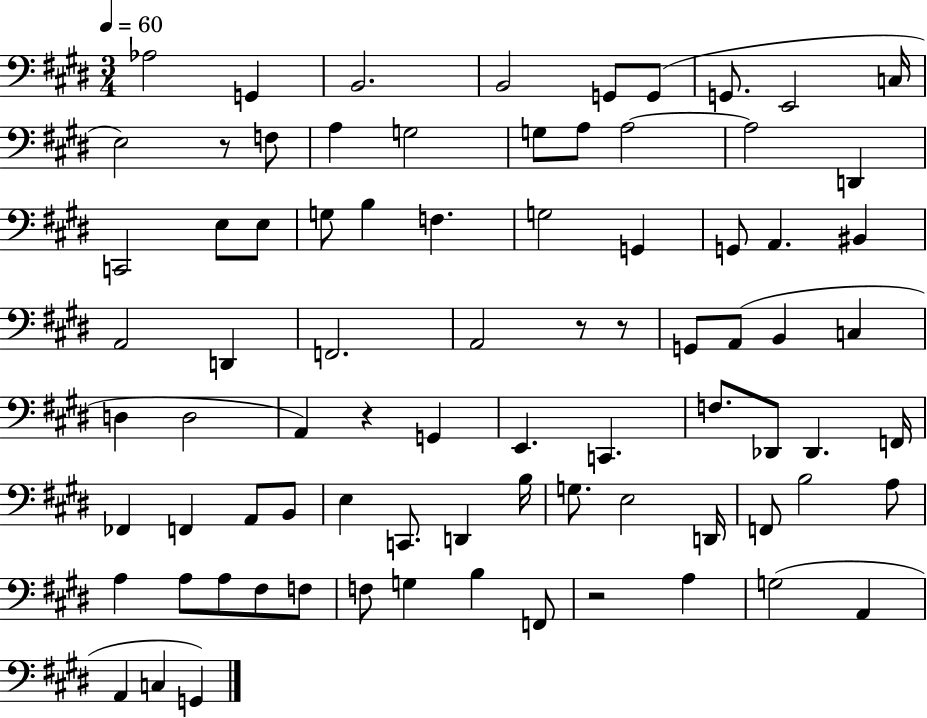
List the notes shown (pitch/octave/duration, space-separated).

Ab3/h G2/q B2/h. B2/h G2/e G2/e G2/e. E2/h C3/s E3/h R/e F3/e A3/q G3/h G3/e A3/e A3/h A3/h D2/q C2/h E3/e E3/e G3/e B3/q F3/q. G3/h G2/q G2/e A2/q. B#2/q A2/h D2/q F2/h. A2/h R/e R/e G2/e A2/e B2/q C3/q D3/q D3/h A2/q R/q G2/q E2/q. C2/q. F3/e. Db2/e Db2/q. F2/s Fb2/q F2/q A2/e B2/e E3/q C2/e. D2/q B3/s G3/e. E3/h D2/s F2/e B3/h A3/e A3/q A3/e A3/e F#3/e F3/e F3/e G3/q B3/q F2/e R/h A3/q G3/h A2/q A2/q C3/q G2/q